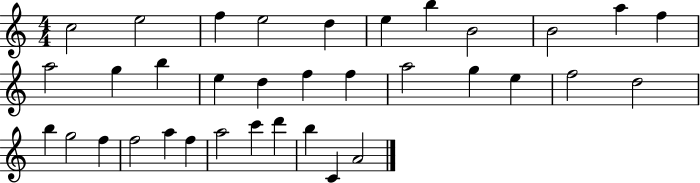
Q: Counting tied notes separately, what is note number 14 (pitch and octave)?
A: B5